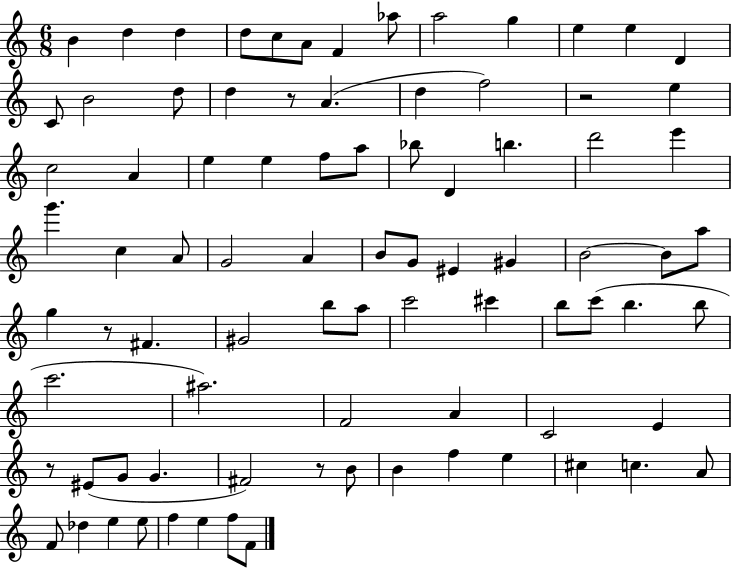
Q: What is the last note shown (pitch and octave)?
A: F4